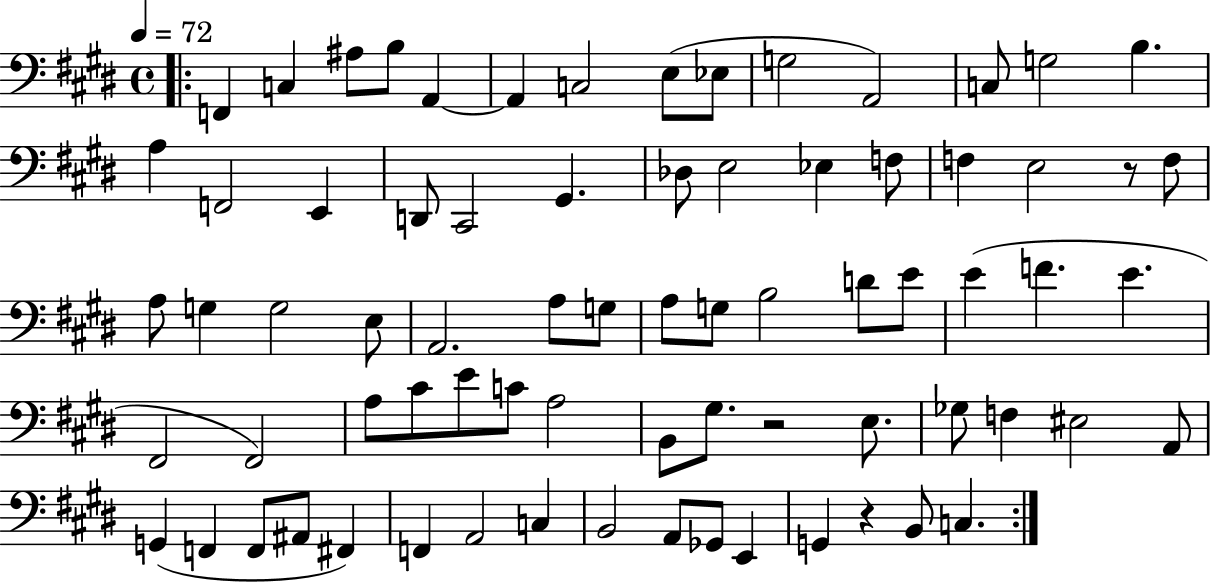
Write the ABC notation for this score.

X:1
T:
M:C
L:1/8
Q:1/4=72
K:E clef=bass
|: =F,,2 =C,2 ^A, B, =A,,2- | A,,2 =C,4 (E, _E, | =G,4 A,,4) | =C, =G,4 B,3 |
A,2 =F,,4 E,,2 | =D,, C,,4 G,,3 | _D, E,4 _E,2 =F, | =F,2 E,4 z =F, |
A, =G,2 =G,4 E, | A,,6 A, =G, | A, =G, B,4 =D E | (E2 =F3 E3 |
F,,4 F,,4) | A, C E =C A,4 | B,, G,3/2 z4 E,3/2 | _G, =F,2 ^E,4 A,, |
(=G,,2 =F,,2 =F,, ^A,, ^F,,2) | =F,,2 A,,4 =C,2 | B,,4 A,, _G,, E,,2 | =G,,2 z2 B,, =C,3 :|